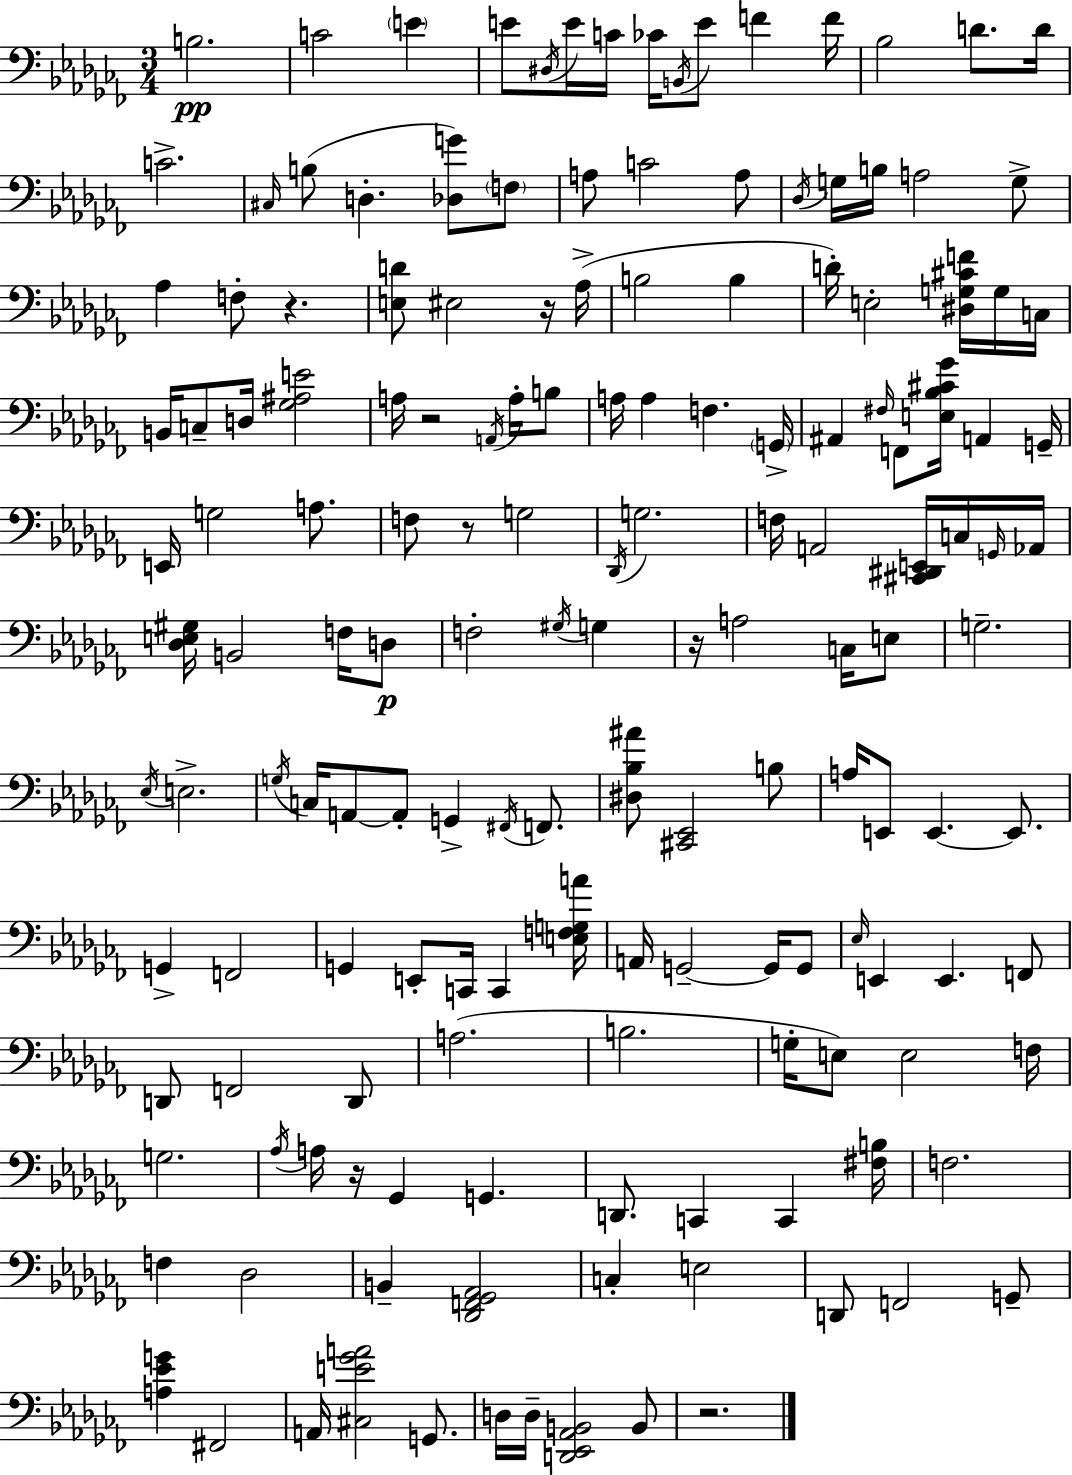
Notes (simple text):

B3/h. C4/h E4/q E4/e {D#3/s} E4/s C4/s Cb4/s {B2/s} E4/e F4/q F4/s Bb3/h D4/e. D4/s C4/h. {C#3/s} B3/e D3/q. [Db3,G4]/e F3/e A3/e C4/h A3/e {Db3/s} G3/s B3/s A3/h G3/e Ab3/q F3/e R/q. [E3,D4]/e E#3/h R/s Ab3/s B3/h B3/q D4/s E3/h [D#3,G3,C#4,F4]/s G3/s C3/s B2/s C3/e D3/s [Gb3,A#3,E4]/h A3/s R/h {A2/s} A3/s B3/e A3/s A3/q F3/q. G2/s A#2/q {F#3/s} F2/e [E3,Bb3,C#4,Gb4]/s A2/q G2/s E2/s G3/h A3/e. F3/e R/e G3/h {Db2/s} G3/h. F3/s A2/h [C#2,D#2,E2]/s C3/s {G2/s} Ab2/s [Db3,E3,G#3]/s B2/h F3/s D3/e F3/h {G#3/s} G3/q R/s A3/h C3/s E3/e G3/h. {Eb3/s} E3/h. {G3/s} C3/s A2/e A2/e G2/q {F#2/s} F2/e. [D#3,Bb3,A#4]/e [C#2,Eb2]/h B3/e A3/s E2/e E2/q. E2/e. G2/q F2/h G2/q E2/e C2/s C2/q [E3,F3,G3,A4]/s A2/s G2/h G2/s G2/e {Eb3/s} E2/q E2/q. F2/e D2/e F2/h D2/e A3/h. B3/h. G3/s E3/e E3/h F3/s G3/h. {Ab3/s} A3/s R/s Gb2/q G2/q. D2/e. C2/q C2/q [F#3,B3]/s F3/h. F3/q Db3/h B2/q [Db2,F2,Gb2,Ab2]/h C3/q E3/h D2/e F2/h G2/e [A3,Eb4,G4]/q F#2/h A2/s [C#3,E4,Gb4,A4]/h G2/e. D3/s D3/s [D2,Eb2,Ab2,B2]/h B2/e R/h.